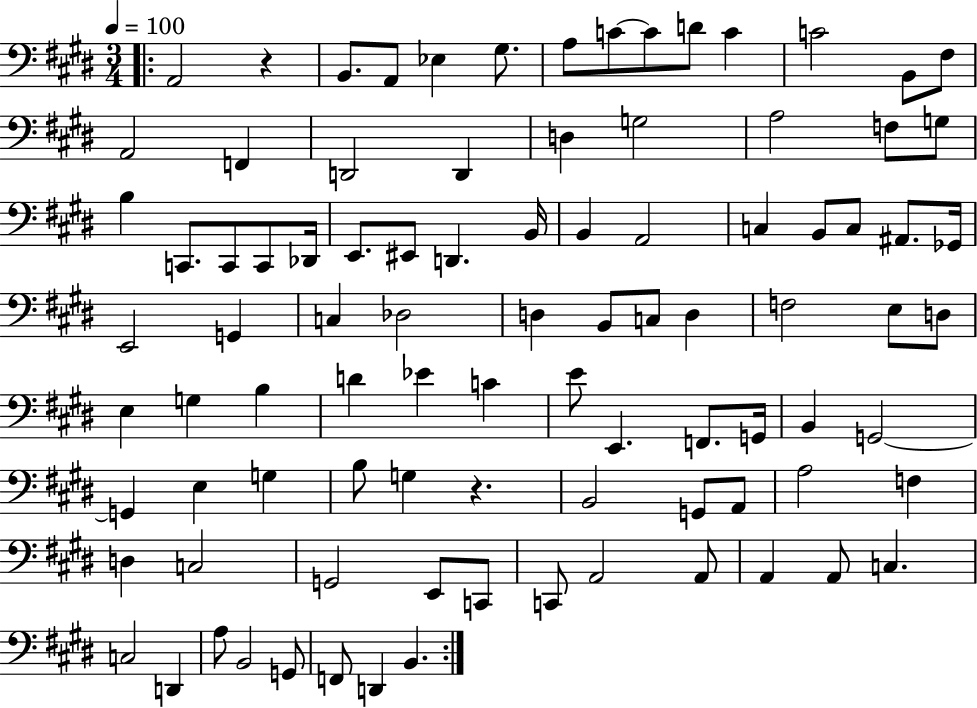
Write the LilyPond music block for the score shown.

{
  \clef bass
  \numericTimeSignature
  \time 3/4
  \key e \major
  \tempo 4 = 100
  \repeat volta 2 { \bar ".|:" a,2 r4 | b,8. a,8 ees4 gis8. | a8 c'8~ c'8 d'8 c'4 | c'2 b,8 fis8 | \break a,2 f,4 | d,2 d,4 | d4 g2 | a2 f8 g8 | \break b4 c,8. c,8 c,8 des,16 | e,8. eis,8 d,4. b,16 | b,4 a,2 | c4 b,8 c8 ais,8. ges,16 | \break e,2 g,4 | c4 des2 | d4 b,8 c8 d4 | f2 e8 d8 | \break e4 g4 b4 | d'4 ees'4 c'4 | e'8 e,4. f,8. g,16 | b,4 g,2~ | \break g,4 e4 g4 | b8 g4 r4. | b,2 g,8 a,8 | a2 f4 | \break d4 c2 | g,2 e,8 c,8 | c,8 a,2 a,8 | a,4 a,8 c4. | \break c2 d,4 | a8 b,2 g,8 | f,8 d,4 b,4. | }
}